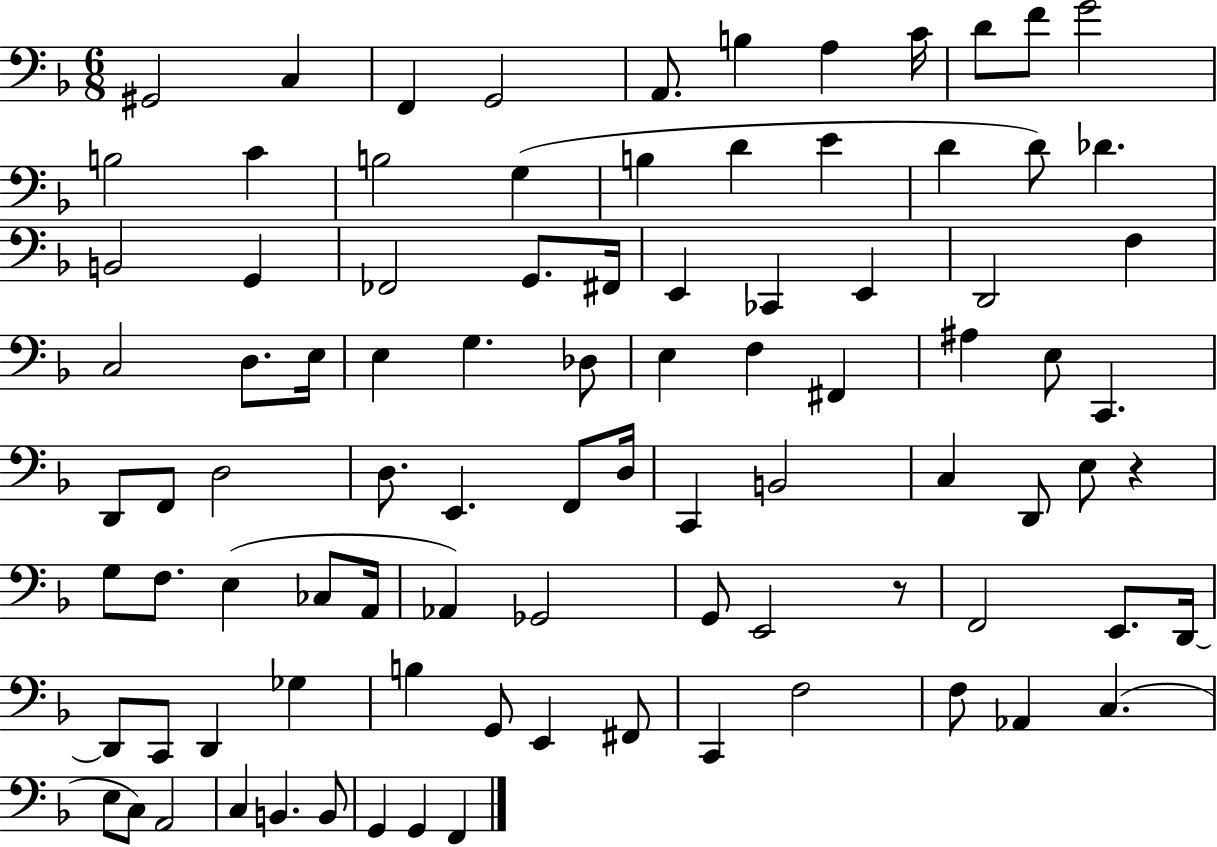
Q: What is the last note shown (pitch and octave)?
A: F2